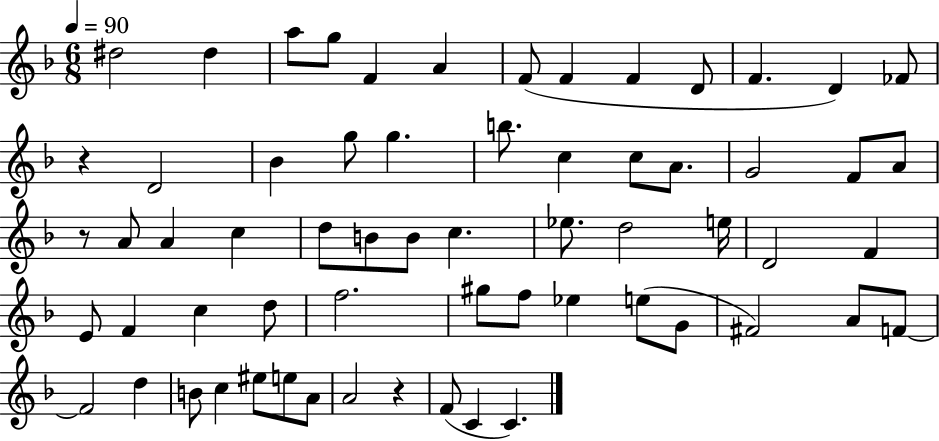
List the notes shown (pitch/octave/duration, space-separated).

D#5/h D#5/q A5/e G5/e F4/q A4/q F4/e F4/q F4/q D4/e F4/q. D4/q Fb4/e R/q D4/h Bb4/q G5/e G5/q. B5/e. C5/q C5/e A4/e. G4/h F4/e A4/e R/e A4/e A4/q C5/q D5/e B4/e B4/e C5/q. Eb5/e. D5/h E5/s D4/h F4/q E4/e F4/q C5/q D5/e F5/h. G#5/e F5/e Eb5/q E5/e G4/e F#4/h A4/e F4/e F4/h D5/q B4/e C5/q E#5/e E5/e A4/e A4/h R/q F4/e C4/q C4/q.